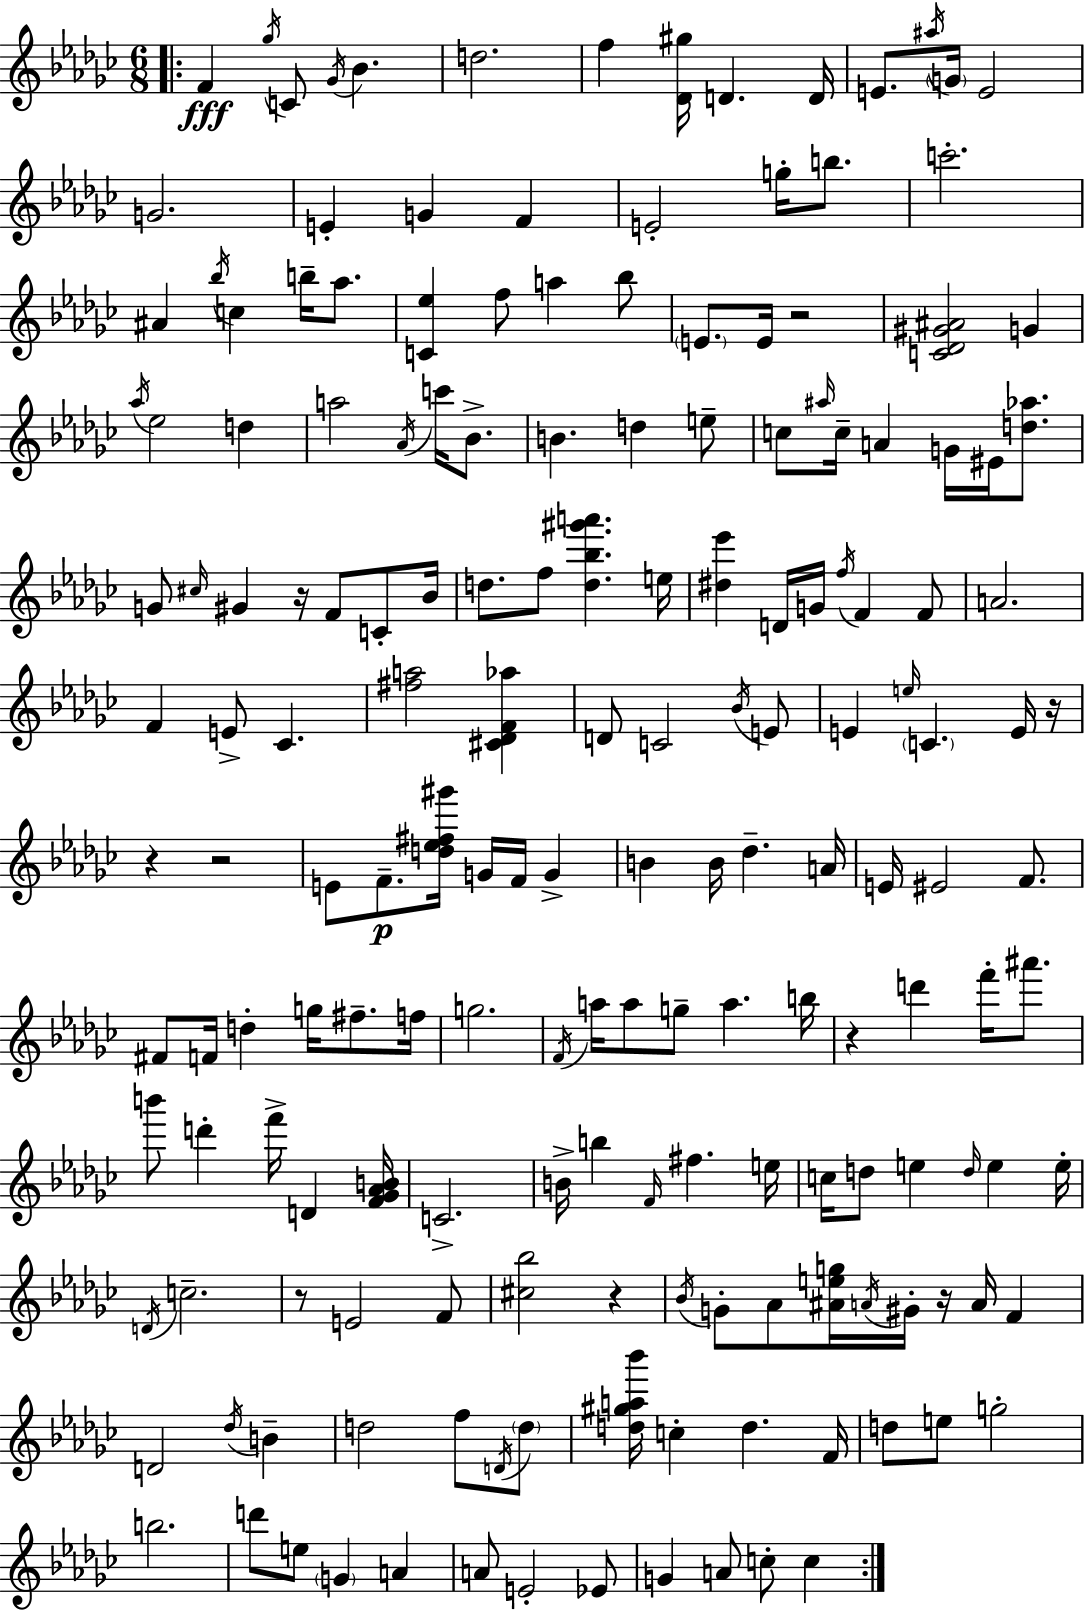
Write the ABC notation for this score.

X:1
T:
M:6/8
L:1/8
K:Ebm
|: !fff!F2 {/g/2} =C {/G/2} B3 | =d6 | f2 [D^g]/2 =D3 =D/2 | =E3/2 {/^a/2} =G/2 =E4 |
=G6 | .=E2 =G2 F2 | .=E4 .=g/2 =b3/2 | .=c'6 |
^A2 {/b/2} =c2 !tenuto!=b/2 _a3/2 | [=Ce]2 f =a2 b | =E3/2 =E/2 z4 | [=CD^G^A]4 =G2 |
{/a/2} e4 =d2 | =a4 {/_A/2} =c'/2 !accent!B3/2 | =B3 =d2 !tenuto!=e | =c {^a/2} !tenuto!=c/2 =A2 =G/2 ^E/2 [=d_a]3/2 |
=G {^c/2} ^G2 z/2 F .=C B/2 | =d3/2 f [=db^g'=a']3 =e/2 | [^de']2 =D/2 =G/2 {/f/2} F2 F | =A6 |
F2 !accent!=E C3 | [^f=a]4 [^CD=F_a]2 | =D =C4 {/B/2} =E | =E2 {=e/2} =C3 =E/2 z/2 |
z2 z4 | =E !p!!tenuto!F3/2 [=d_e^f^g']/2 =G/2 =F/2 !accent!=G2 | =B2 =B/2 !tenuto!d3 =A/2 | =E/2 ^E4 F3/2 |
^F =F/2 .=d2 =g/2 !tenuto!^f3/2 =f/2 | =g6 | {/F/2} =a/2 =a !tenuto!=g =a3 =b/2 | z2 =d'2 .f'/2 ^a'3/2 |
=b' .=d'2 !accent!f'/2 =D2 [FGA=B]/2 | !accent!=C6 | !accent!=B/2 =b2 {F/2} ^f3 =e/2 | =c/2 =d =e2 {=d/2} =e2 .=e/2 |
{/=D/2} !tenuto!=c6 | z =E4 F | [^cb]4 z2 | {/B/2} .=G A [^A=e=g]/2 {/=A/2} .^G/2 z/2 =A/2 F2 |
=D4 {/_d/2} !tenuto!=B2 | =d4 f {/=D/2} =d | [=d^g=ab']/2 .=c2 =d3 F/2 | =d =e .=g4 |
=b6 | =d' =e =G2 =A2 | =A .=E4 _E | =G2 =A .=c =c2 :|